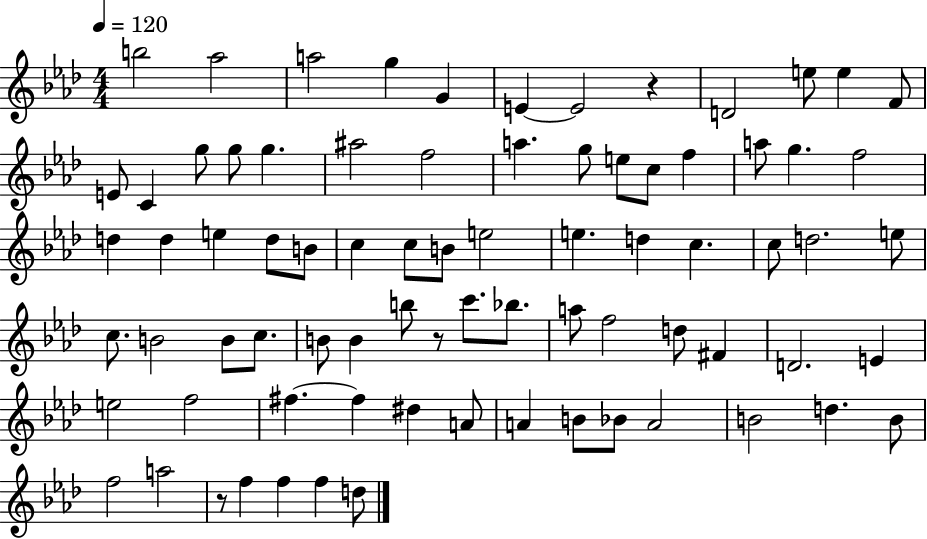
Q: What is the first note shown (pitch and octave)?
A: B5